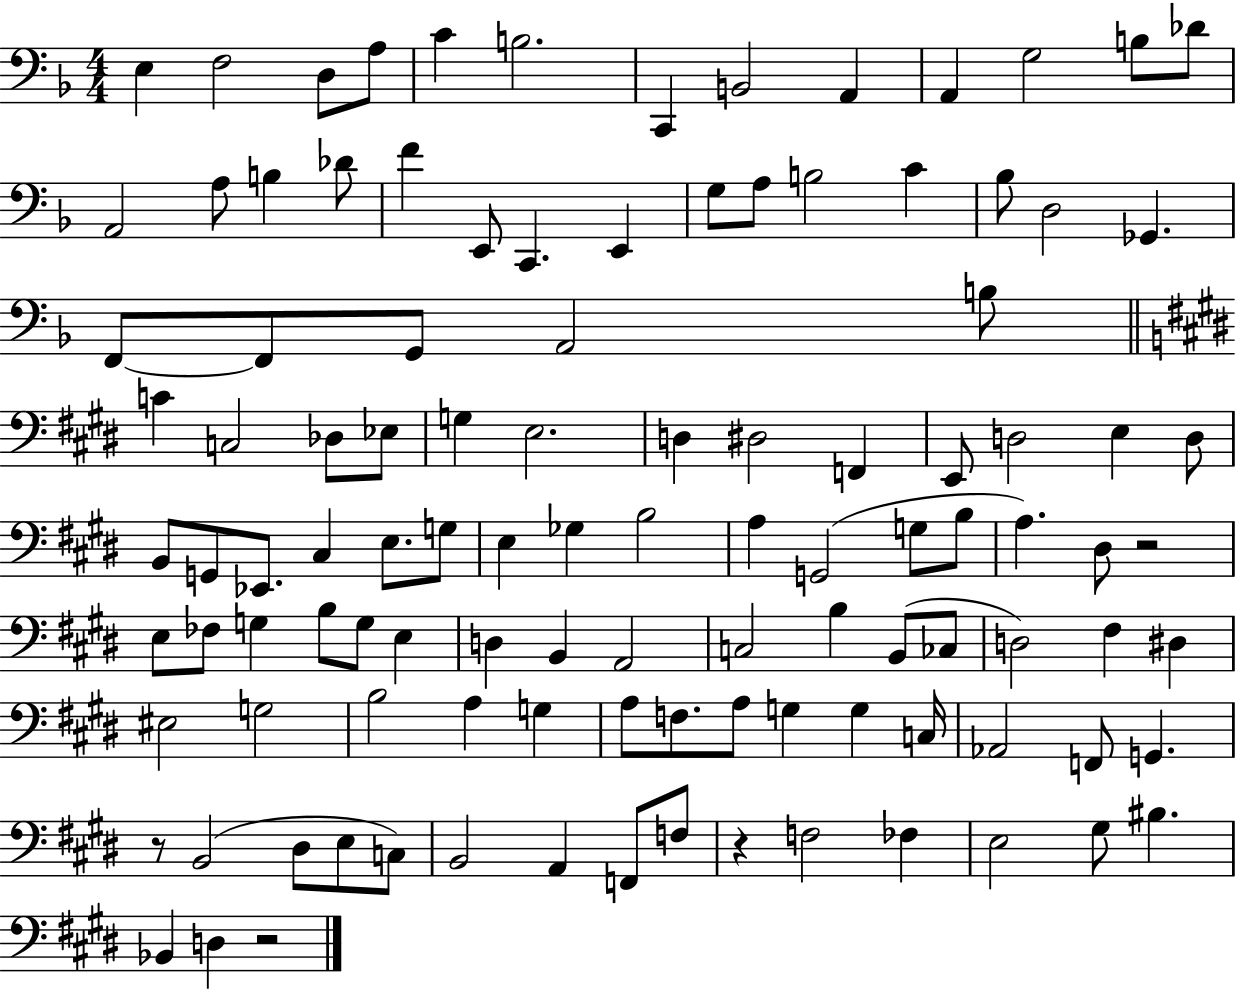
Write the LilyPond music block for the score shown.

{
  \clef bass
  \numericTimeSignature
  \time 4/4
  \key f \major
  e4 f2 d8 a8 | c'4 b2. | c,4 b,2 a,4 | a,4 g2 b8 des'8 | \break a,2 a8 b4 des'8 | f'4 e,8 c,4. e,4 | g8 a8 b2 c'4 | bes8 d2 ges,4. | \break f,8~ f,8 g,8 a,2 b8 | \bar "||" \break \key e \major c'4 c2 des8 ees8 | g4 e2. | d4 dis2 f,4 | e,8 d2 e4 d8 | \break b,8 g,8 ees,8. cis4 e8. g8 | e4 ges4 b2 | a4 g,2( g8 b8 | a4.) dis8 r2 | \break e8 fes8 g4 b8 g8 e4 | d4 b,4 a,2 | c2 b4 b,8( ces8 | d2) fis4 dis4 | \break eis2 g2 | b2 a4 g4 | a8 f8. a8 g4 g4 c16 | aes,2 f,8 g,4. | \break r8 b,2( dis8 e8 c8) | b,2 a,4 f,8 f8 | r4 f2 fes4 | e2 gis8 bis4. | \break bes,4 d4 r2 | \bar "|."
}